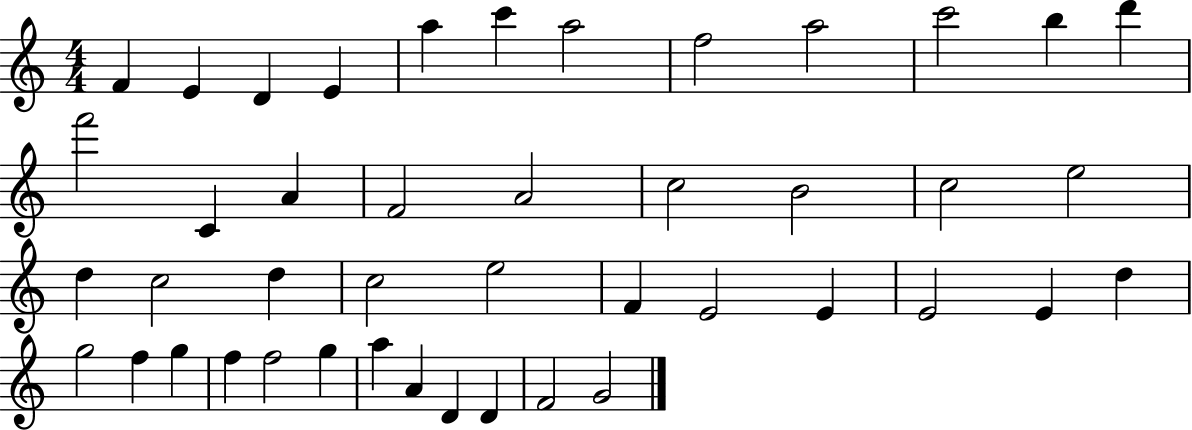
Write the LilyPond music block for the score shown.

{
  \clef treble
  \numericTimeSignature
  \time 4/4
  \key c \major
  f'4 e'4 d'4 e'4 | a''4 c'''4 a''2 | f''2 a''2 | c'''2 b''4 d'''4 | \break f'''2 c'4 a'4 | f'2 a'2 | c''2 b'2 | c''2 e''2 | \break d''4 c''2 d''4 | c''2 e''2 | f'4 e'2 e'4 | e'2 e'4 d''4 | \break g''2 f''4 g''4 | f''4 f''2 g''4 | a''4 a'4 d'4 d'4 | f'2 g'2 | \break \bar "|."
}